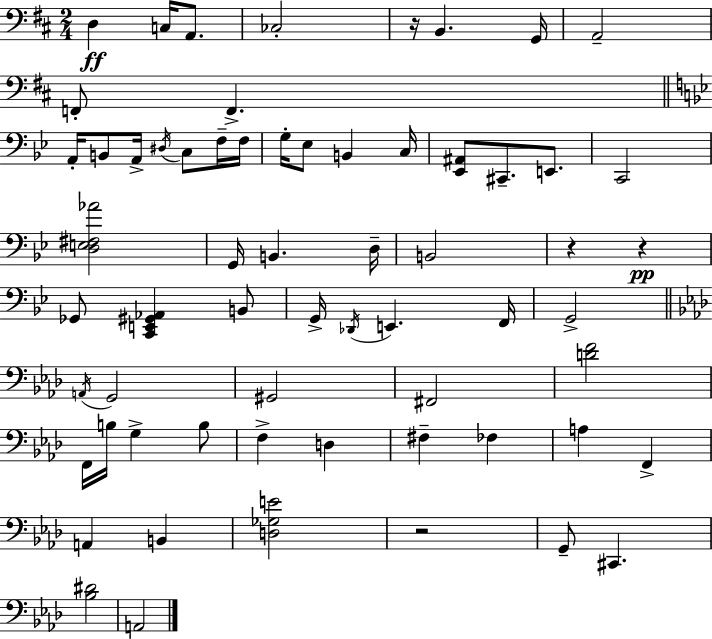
X:1
T:
M:2/4
L:1/8
K:D clef=bass
!ff!D,2 =C,/2 A,,3/2 | ._C,4 | z/2 B,,3 G,,/2 | !tenuto!A,,4 |
.=F,, !accent!=F,,3 ||
K:Gm clef=bass
.A,,/2 =B,, !accent!A,,/2 {/^D,/2} C, !tenuto!F,/2 F,/2 | .G,/2 E, =B,,2 C,/2 | [E,,^A,,] !tenuto!^C,,3/2 =E,,3/2 | C,,4 |
[D,=E,^F,_A]4 | G,,/2 =B,,3 !tenuto!D,/2 | =B,,4 | z2 !pp!z2 |
_G,, [C,,=E,,^G,,_A,,]2 =B,, | !accent!G,,/2 {/_D,,/2} =E,,3 F,,/2 | !accent!G,,4 ||
K:Ab clef=bass
{/=A,,/2} G,,4 | ^G,,4 | ^F,,4 | [=DF]4 |
F,,/2 =B,/2 !accent!G,2 =B, | !accent!F,2 =D,2 | !tenuto!^F,2 _F,2 | =A,2 !accent!F,,2 |
=A,,2 =B,,2 | [=D,_G,=E]4 | z4 | !tenuto!G,, ^C,,3 |
[B,^D]4 | =A,,4 |]